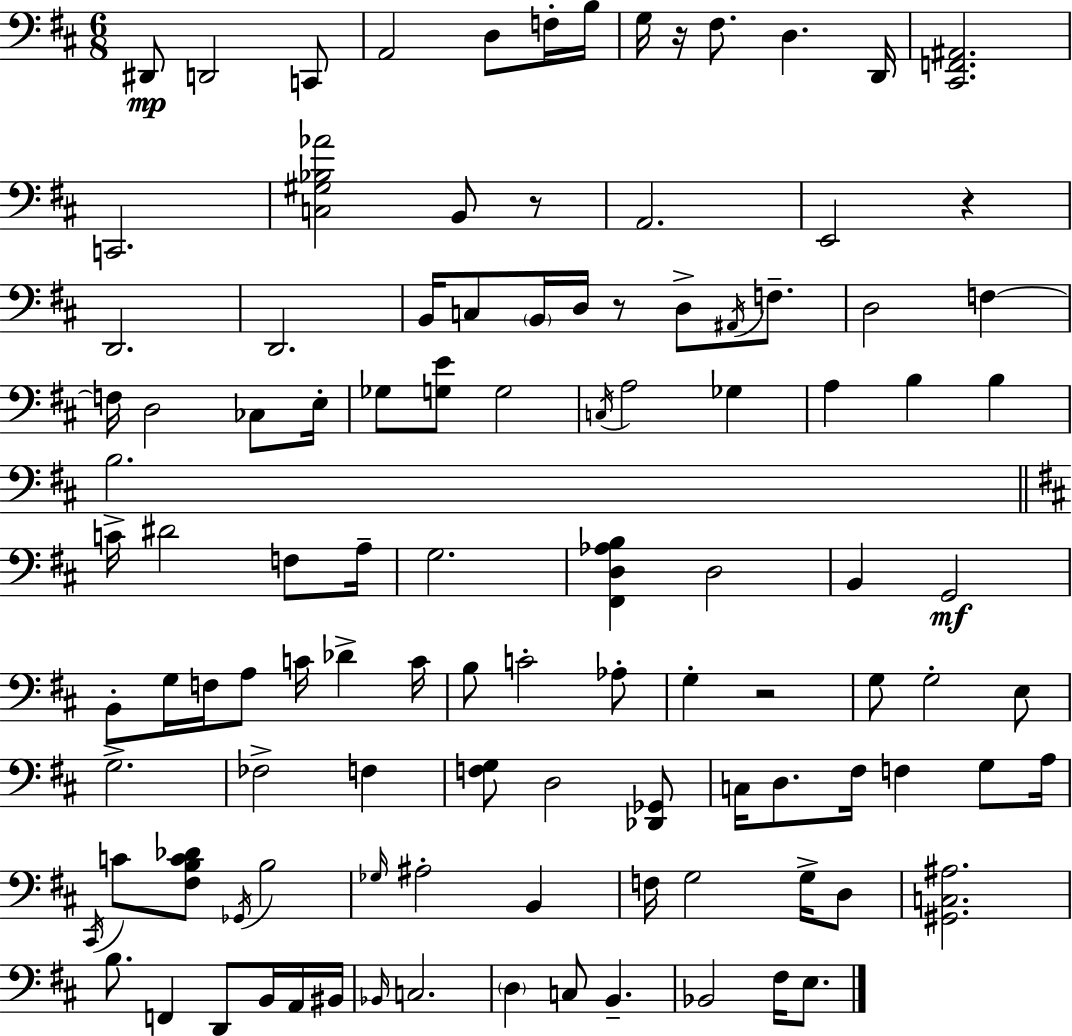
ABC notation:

X:1
T:
M:6/8
L:1/8
K:D clef=bass
!mp!^D,, =D,,4 =C,, | A,,4 D, .=F,/2 B,/2 | G,/2 z/2 F,3/2 D,3 D,,/2 | [C,,=F,,^A,,]6 |
=C,,6 | [=C,^G,_B,_A]4 =B,, z | A,,6 | E,,4 z2 |
D,,6 | D,,6 | B,,/2 =C, B,,/2 D,/2 z !accent!D, {/^A,,/2} !tenuto!=F,3/2 | D,4 =F,2- |
=F,/2 D,4 _C, .E,/2 | _G, [=G,E] =G,4 | {/=C,/2} A,4 _G,2 | A,2 B,2 B,2 |
B,6 ||
K:Bm clef=bass
!accent!=C/2 ^D4 =F, !tenuto!A,/2 | G,6 | [F,,D,_A,B,]2 D,4 | B,,2 !mf!G,,4 |
.B,, G,/2 =F,/2 A, =C/2 !accent!_D2 =C/2 | B, .=C4 ._A, | .G,2 z4 | G, .G,4 E, |
!accent!G,6 | !accent!_F,4 =F,2 | [=F,G,] D,4 [_D,,_G,,] | =C,/2 D,3/2 F,/2 =F,2 G, A,/2 |
{/C,,/2} =C [F,B,=C_D] {/_G,,/2} B,4 | {_G,/2} .^A,4 B,,2 | =F,/2 G,4 !accent!G,/2 D, | [^G,,=C,^A,]6 |
B,3/2 =F,,2 D,, B,,/2 A,,/2 ^B,,/2 | {_B,,/2} =C,6 | D,2 =C, !tenuto!B,,3 | _B,,4 F,/2 E,3/2 |]